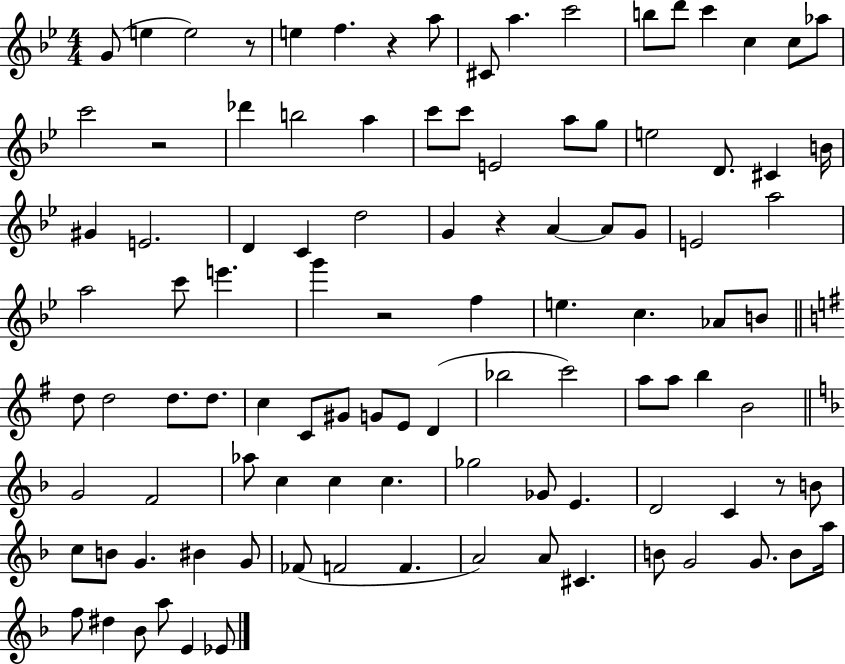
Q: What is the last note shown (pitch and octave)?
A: Eb4